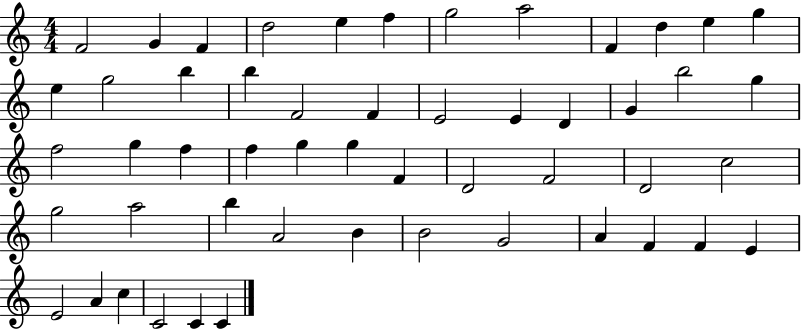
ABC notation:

X:1
T:
M:4/4
L:1/8
K:C
F4 G2 F2 | d4 e2 f2 | g4 a4 | F2 d2 e2 g2 |
e2 g4 b2 | b2 F4 F2 | E4 E2 D2 | G2 b4 g2 |
f4 g2 f2 | f2 g2 g2 F2 | D4 F4 | D4 c4 |
g4 a4 | b2 A4 B2 | B4 G4 | A2 F2 F2 E2 |
E4 A2 c2 | C4 C2 C2 |]